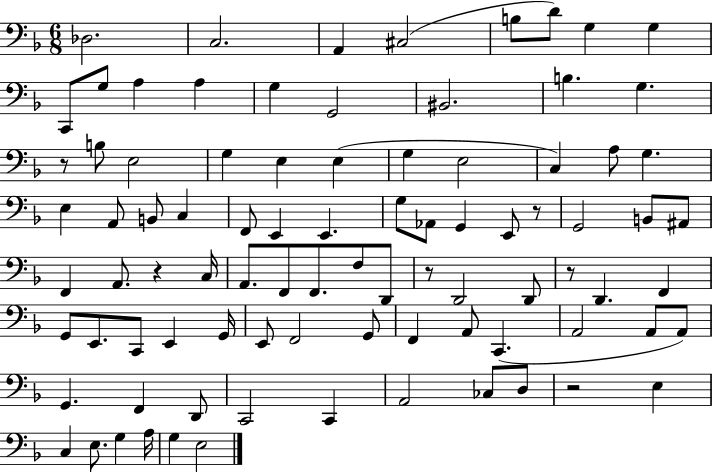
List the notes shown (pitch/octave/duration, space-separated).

Db3/h. C3/h. A2/q C#3/h B3/e D4/e G3/q G3/q C2/e G3/e A3/q A3/q G3/q G2/h B#2/h. B3/q. G3/q. R/e B3/e E3/h G3/q E3/q E3/q G3/q E3/h C3/q A3/e G3/q. E3/q A2/e B2/e C3/q F2/e E2/q E2/q. G3/e Ab2/e G2/q E2/e R/e G2/h B2/e A#2/e F2/q A2/e. R/q C3/s A2/e. F2/e F2/e. F3/e D2/e R/e D2/h D2/e R/e D2/q. F2/q G2/e E2/e. C2/e E2/q G2/s E2/e F2/h G2/e F2/q A2/e C2/q. A2/h A2/e A2/e G2/q. F2/q D2/e C2/h C2/q A2/h Cb3/e D3/e R/h E3/q C3/q E3/e. G3/q A3/s G3/q E3/h